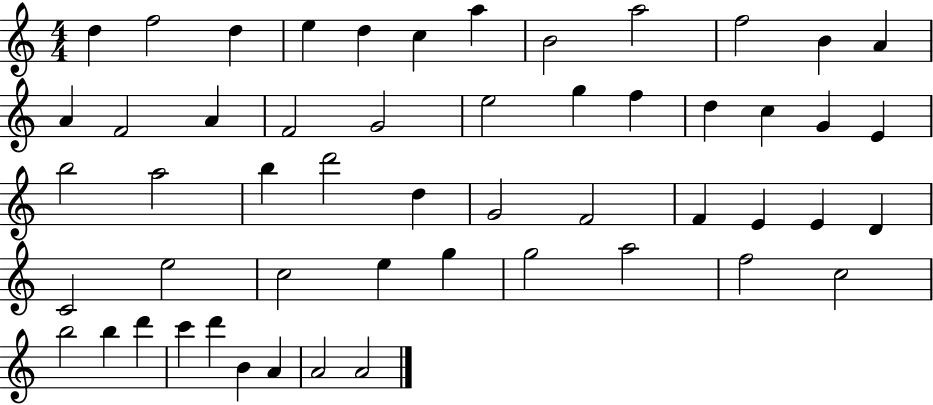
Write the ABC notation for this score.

X:1
T:
M:4/4
L:1/8
K:C
d2 f4 d2 | e2 d2 c2 a2 | B4 a4 | f4 B2 A2 |
A2 F4 A2 | F4 G4 | e4 g2 f2 | d2 c2 G2 E2 |
b4 a4 | b2 d'4 d2 | G4 F4 | F2 E2 E2 D2 |
C4 e4 | c4 e2 g2 | g4 a4 | f4 c4 |
b4 b2 d'2 | c'2 d'2 B2 A2 | A4 A4 |]